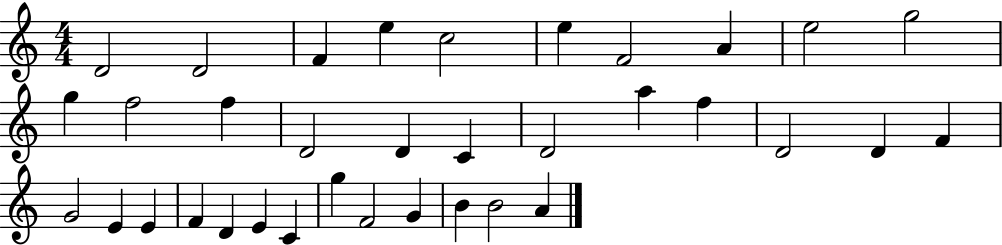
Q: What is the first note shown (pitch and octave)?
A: D4